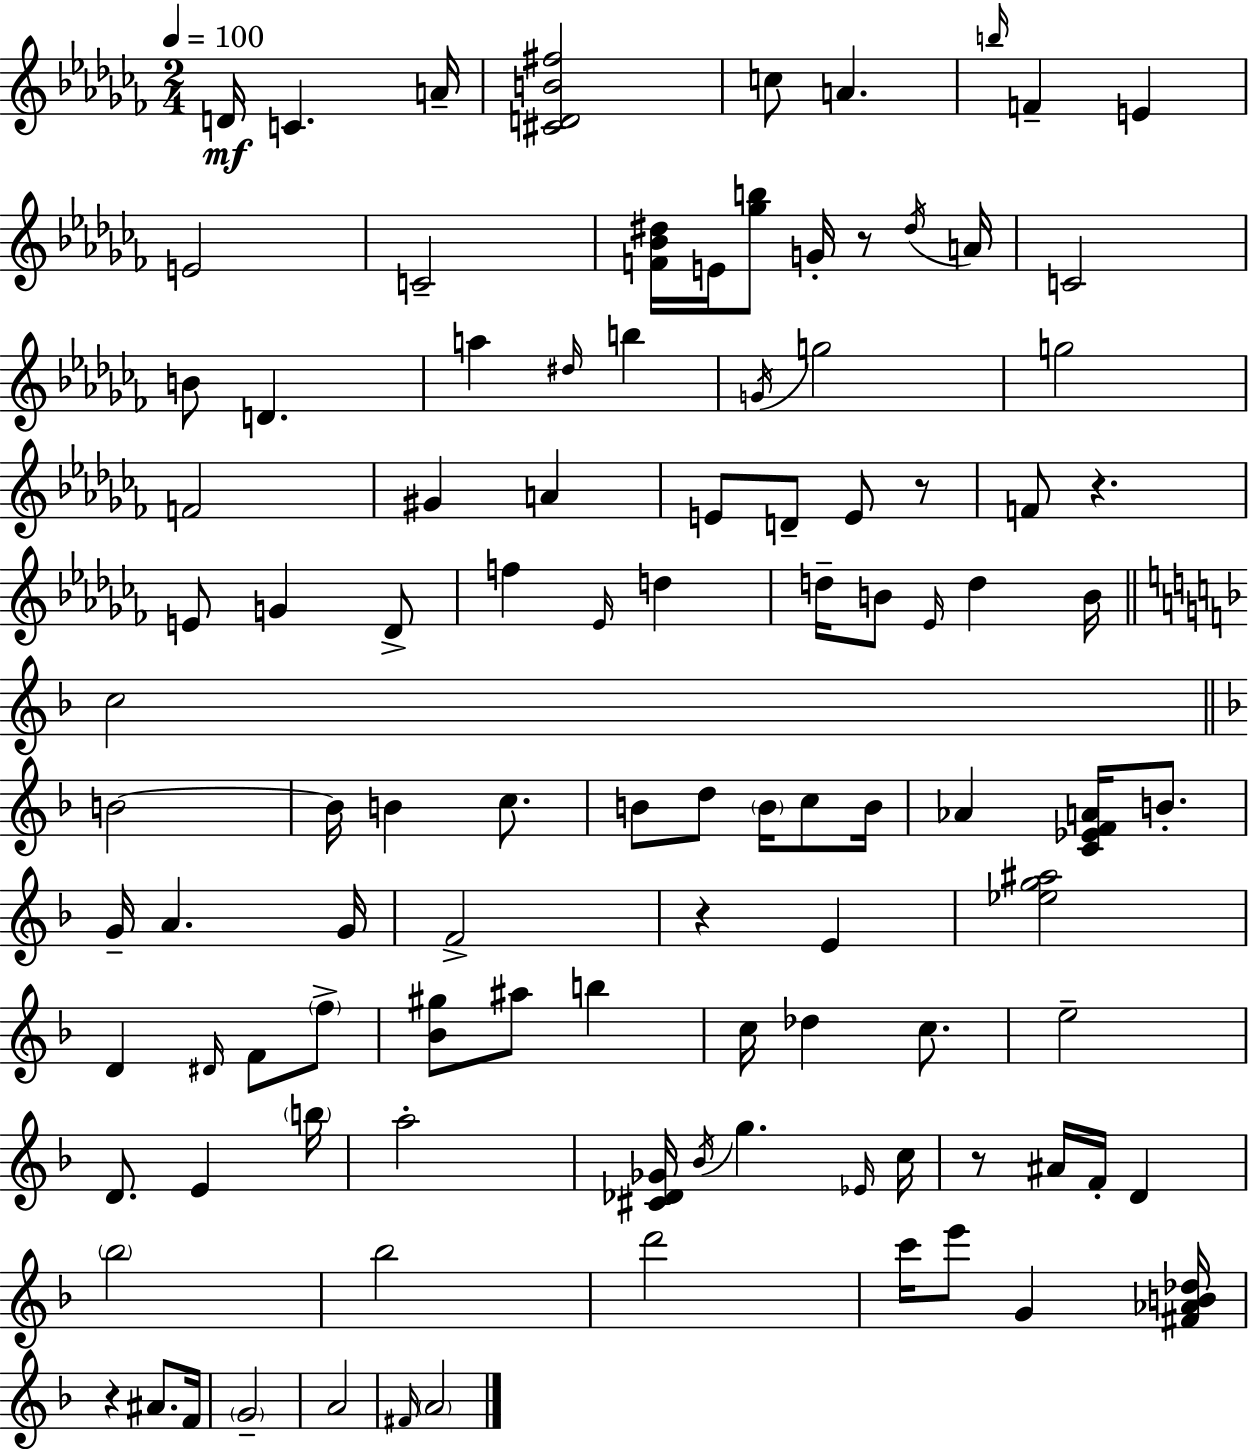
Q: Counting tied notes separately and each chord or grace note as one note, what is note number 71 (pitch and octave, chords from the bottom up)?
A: C5